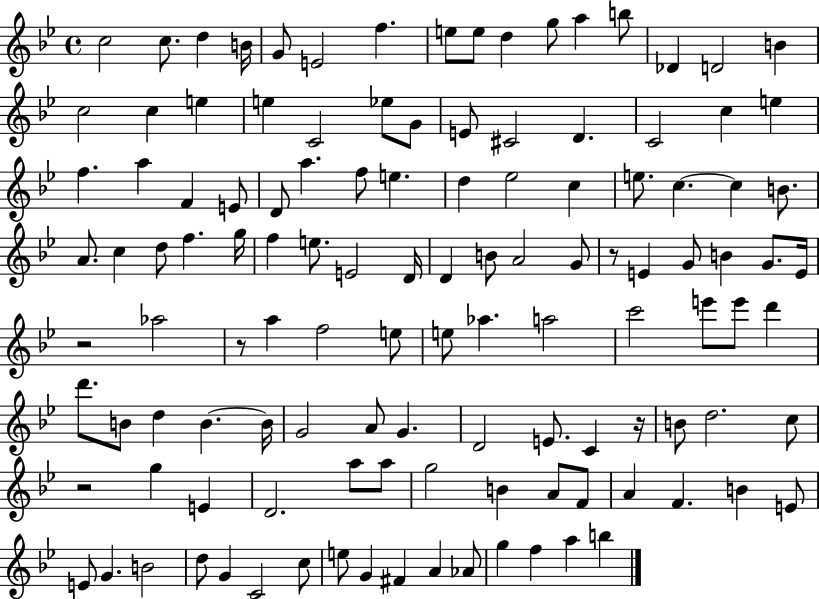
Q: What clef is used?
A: treble